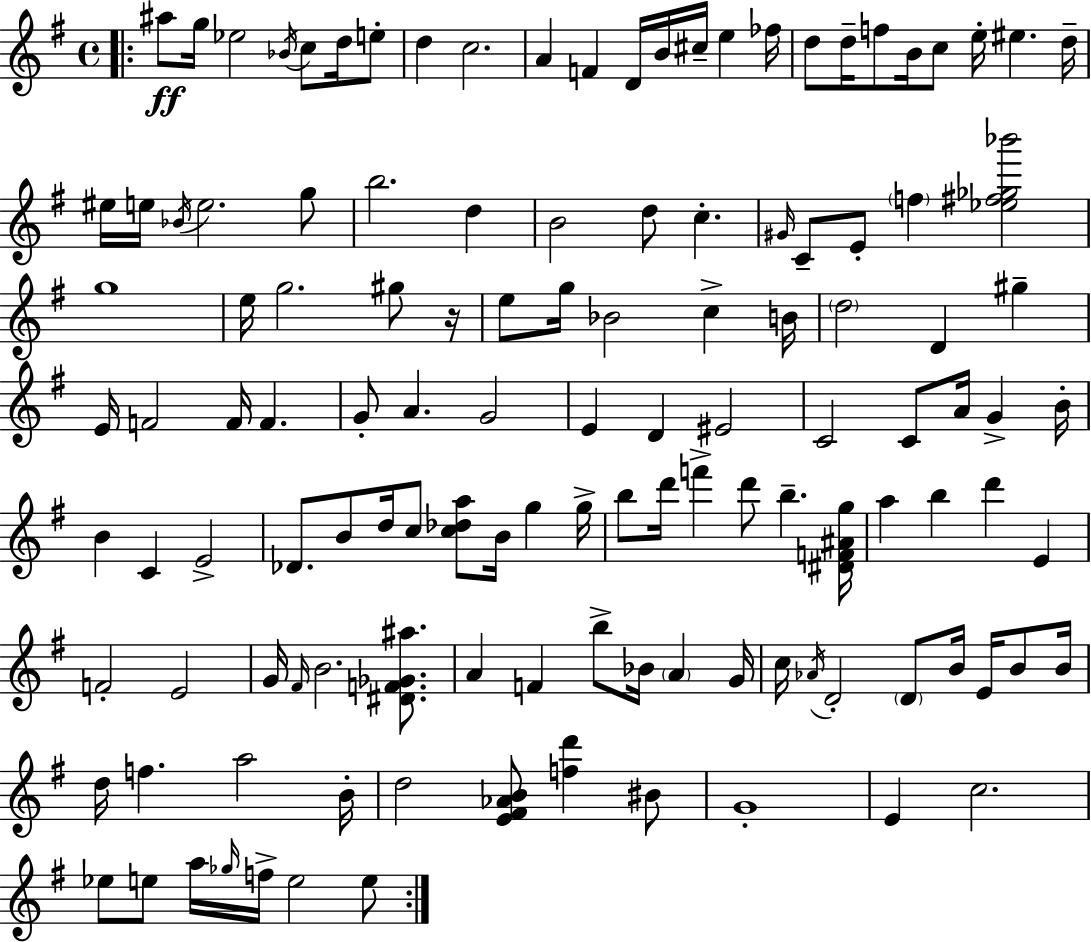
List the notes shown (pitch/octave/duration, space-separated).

A#5/e G5/s Eb5/h {Bb4/s} C5/e D5/s E5/e D5/q C5/h. A4/q F4/q D4/s B4/s C#5/s E5/q Fb5/s D5/e D5/s F5/e B4/s C5/e E5/s E#5/q. D5/s E#5/s E5/s {Bb4/s} E5/h. G5/e B5/h. D5/q B4/h D5/e C5/q. {G#4/s} C4/e E4/e F5/q [Eb5,F#5,Gb5,Bb6]/h G5/w E5/s G5/h. G#5/e R/s E5/e G5/s Bb4/h C5/q B4/s D5/h D4/q G#5/q E4/s F4/h F4/s F4/q. G4/e A4/q. G4/h E4/q D4/q E#4/h C4/h C4/e A4/s G4/q B4/s B4/q C4/q E4/h Db4/e. B4/e D5/s C5/e [C5,Db5,A5]/e B4/s G5/q G5/s B5/e D6/s F6/q D6/e B5/q. [D#4,F4,A#4,G5]/s A5/q B5/q D6/q E4/q F4/h E4/h G4/s {F#4/s} B4/h. [D#4,F4,Gb4,A#5]/e. A4/q F4/q B5/e Bb4/s A4/q G4/s C5/s {Ab4/s} D4/h D4/e B4/s E4/s B4/e B4/s D5/s F5/q. A5/h B4/s D5/h [E4,F#4,Ab4,B4]/e [F5,D6]/q B#4/e G4/w E4/q C5/h. Eb5/e E5/e A5/s {Gb5/s} F5/s E5/h E5/e